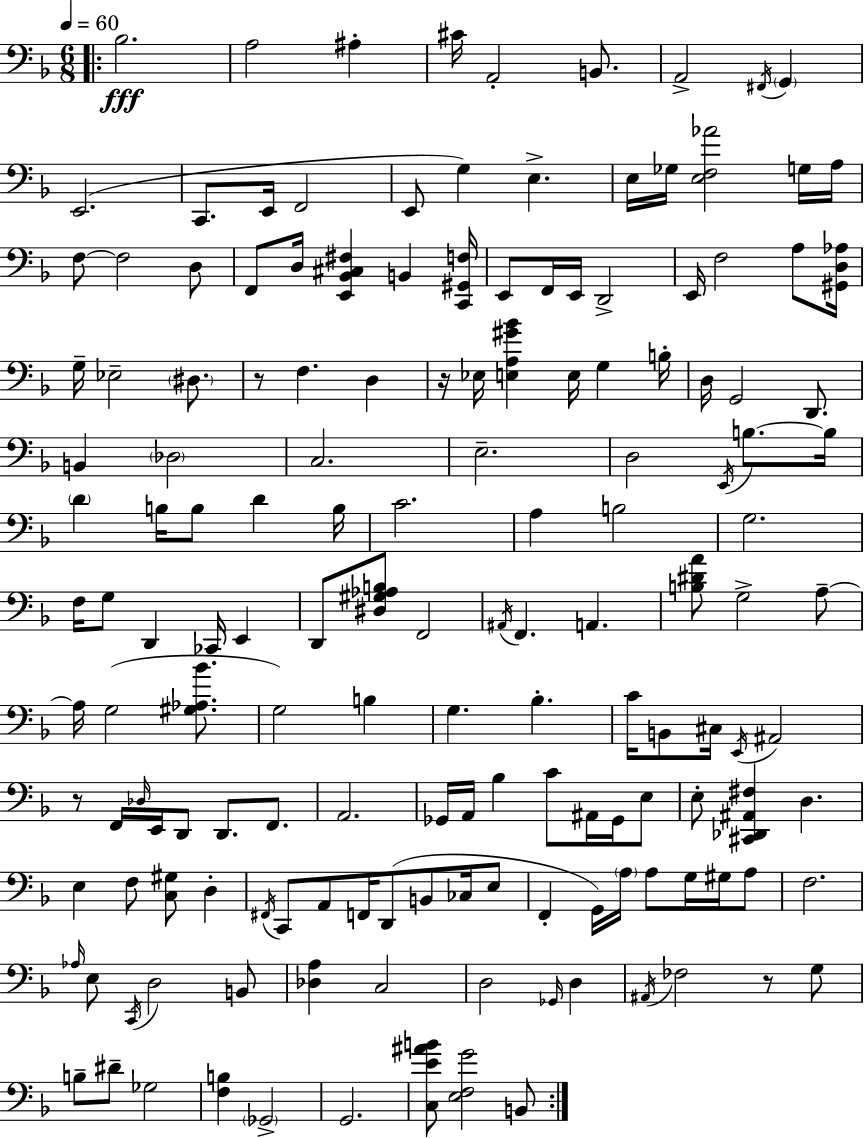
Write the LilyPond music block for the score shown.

{
  \clef bass
  \numericTimeSignature
  \time 6/8
  \key d \minor
  \tempo 4 = 60
  \repeat volta 2 { \bar ".|:" bes2.\fff | a2 ais4-. | cis'16 a,2-. b,8. | a,2-> \acciaccatura { fis,16 } \parenthesize g,4 | \break e,2.( | c,8. e,16 f,2 | e,8 g4) e4.-> | e16 ges16 <e f aes'>2 g16 a16 | \break f8~ f2 d8 | f,8 d16 <e, bes, cis fis>4 b,4 <c, gis, f>16 | e,8 f,16 e,16 d,2-> | e,16 f2 a8 <gis, d aes>16 | \break g16-- ees2-- \parenthesize dis8. | r8 f4. d4 | r16 ees16 <e a gis' bes'>4 e16 g4 b16-. | d16 g,2 d,8. | \break b,4 \parenthesize des2 | c2. | e2.-- | d2 \acciaccatura { e,16 } b8.~ b16 | \break \parenthesize d'4 b16 b8 d'4 b16 | c'2. | a4 b2 | g2. | \break f16 g8 d,4 ces,16 e,4 | d,8 <dis gis aes b>8 f,2 | \acciaccatura { ais,16 } f,4. a,4. | <b dis' a'>8 g2-> a8--~ | \break a16 g2( <gis aes bes'>8. | g2) b4 | g4. bes4.-. | c'16 b,8 cis16 \acciaccatura { e,16 } ais,2 | \break r8 f,16 \grace { des16 } e,16 d,8 d,8. f,8. | a,2. | ges,16 a,16 bes4 c'8 ais,16 ges,16 e8 | e8-. <cis, des, ais, fis>4 d4. | \break e4 f8 <c gis>8 d4-. | \acciaccatura { fis,16 } c,8 a,8 f,16 d,8( b,8 ces16 e8 | f,4-. g,16) \parenthesize a16 a8 g16 gis16 a8 | f2. | \break \grace { aes16 } e8 \acciaccatura { c,16 } d2 b,8 | <des a>4 c2 | d2 \grace { ges,16 } d4 | \acciaccatura { ais,16 } fes2 r8 g8 | \break b8-- dis'8-- ges2 | <f b>4 \parenthesize ges,2-> | g,2. | <c e' ais' b'>8 <e f g'>2 b,8 | \break }
}